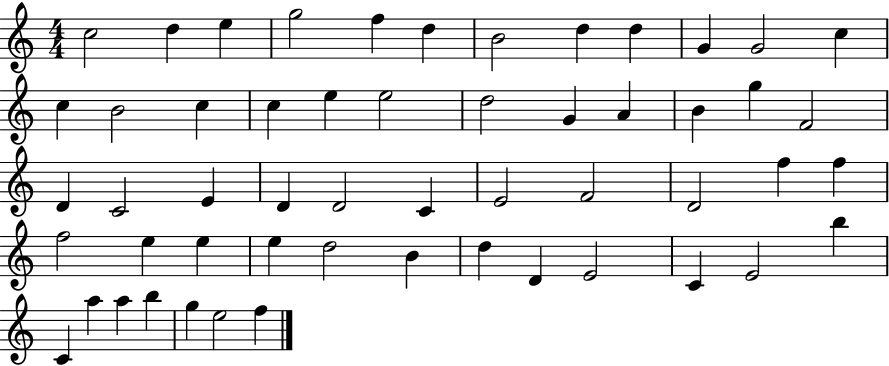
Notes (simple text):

C5/h D5/q E5/q G5/h F5/q D5/q B4/h D5/q D5/q G4/q G4/h C5/q C5/q B4/h C5/q C5/q E5/q E5/h D5/h G4/q A4/q B4/q G5/q F4/h D4/q C4/h E4/q D4/q D4/h C4/q E4/h F4/h D4/h F5/q F5/q F5/h E5/q E5/q E5/q D5/h B4/q D5/q D4/q E4/h C4/q E4/h B5/q C4/q A5/q A5/q B5/q G5/q E5/h F5/q